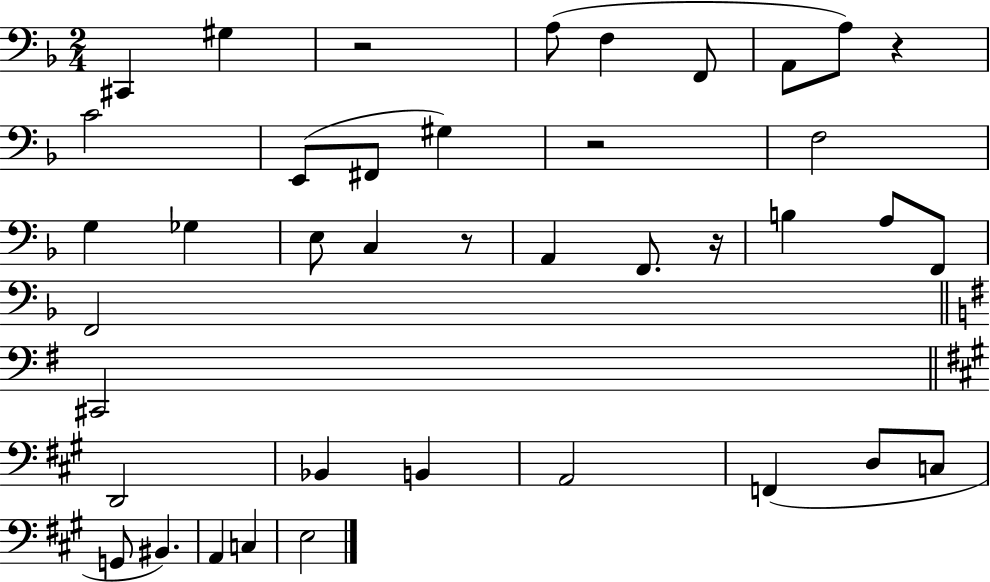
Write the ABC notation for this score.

X:1
T:
M:2/4
L:1/8
K:F clef=bass
^C,,2 ^G,2 | z4 | (A, F,2 F,, | A,, A,) z2 |
C4 | (E,, ^F,, ^G,2) | z4 | F,4 |
G,2 _G,2 | E, C,2 z | A,,2 F,,3/2 z/2 | =B,2 A, F,, |
F,,4 ||
K:G clef=bass
^C,,4 ||
K:A clef=bass
D,,4 | _B,,2 =B,,2 | A,,4 | (=F,,2 D, =C, |
=G,, ^B,,3) | A,,2 =C,2 | E,4 |]